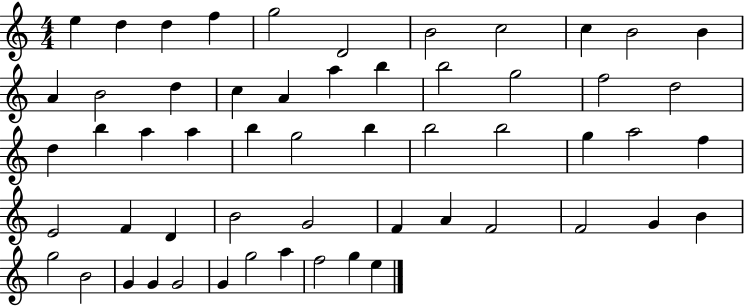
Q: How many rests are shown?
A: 0